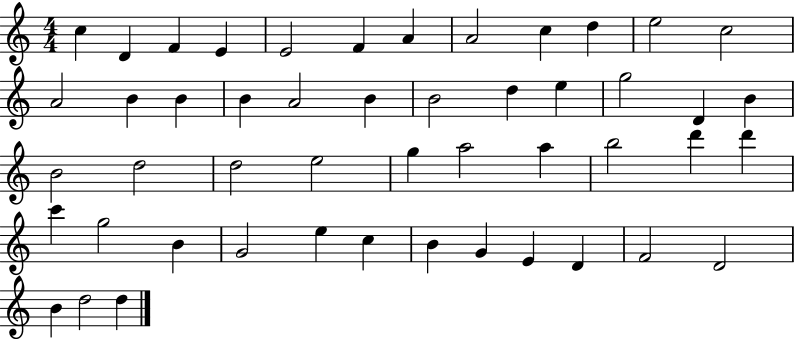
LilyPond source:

{
  \clef treble
  \numericTimeSignature
  \time 4/4
  \key c \major
  c''4 d'4 f'4 e'4 | e'2 f'4 a'4 | a'2 c''4 d''4 | e''2 c''2 | \break a'2 b'4 b'4 | b'4 a'2 b'4 | b'2 d''4 e''4 | g''2 d'4 b'4 | \break b'2 d''2 | d''2 e''2 | g''4 a''2 a''4 | b''2 d'''4 d'''4 | \break c'''4 g''2 b'4 | g'2 e''4 c''4 | b'4 g'4 e'4 d'4 | f'2 d'2 | \break b'4 d''2 d''4 | \bar "|."
}